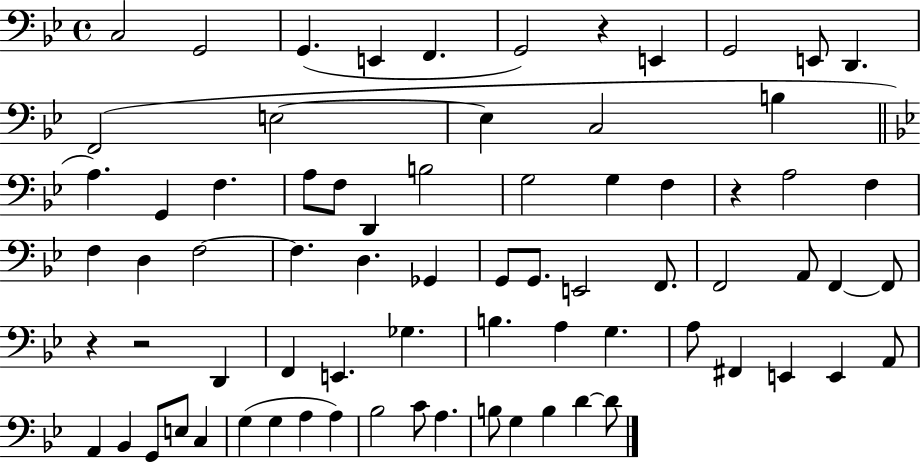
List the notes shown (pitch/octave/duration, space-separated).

C3/h G2/h G2/q. E2/q F2/q. G2/h R/q E2/q G2/h E2/e D2/q. F2/h E3/h E3/q C3/h B3/q A3/q. G2/q F3/q. A3/e F3/e D2/q B3/h G3/h G3/q F3/q R/q A3/h F3/q F3/q D3/q F3/h F3/q. D3/q. Gb2/q G2/e G2/e. E2/h F2/e. F2/h A2/e F2/q F2/e R/q R/h D2/q F2/q E2/q. Gb3/q. B3/q. A3/q G3/q. A3/e F#2/q E2/q E2/q A2/e A2/q Bb2/q G2/e E3/e C3/q G3/q G3/q A3/q A3/q Bb3/h C4/e A3/q. B3/e G3/q B3/q D4/q D4/e